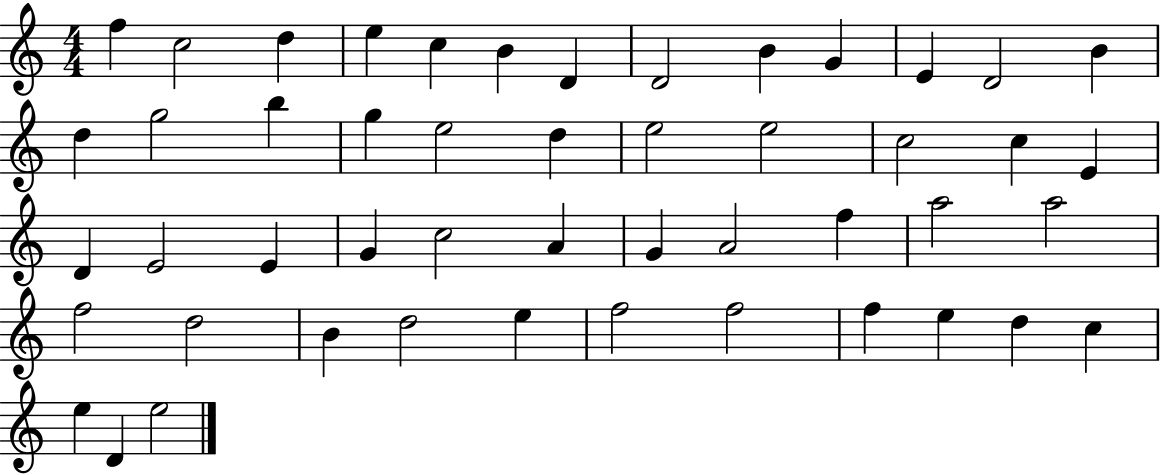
F5/q C5/h D5/q E5/q C5/q B4/q D4/q D4/h B4/q G4/q E4/q D4/h B4/q D5/q G5/h B5/q G5/q E5/h D5/q E5/h E5/h C5/h C5/q E4/q D4/q E4/h E4/q G4/q C5/h A4/q G4/q A4/h F5/q A5/h A5/h F5/h D5/h B4/q D5/h E5/q F5/h F5/h F5/q E5/q D5/q C5/q E5/q D4/q E5/h